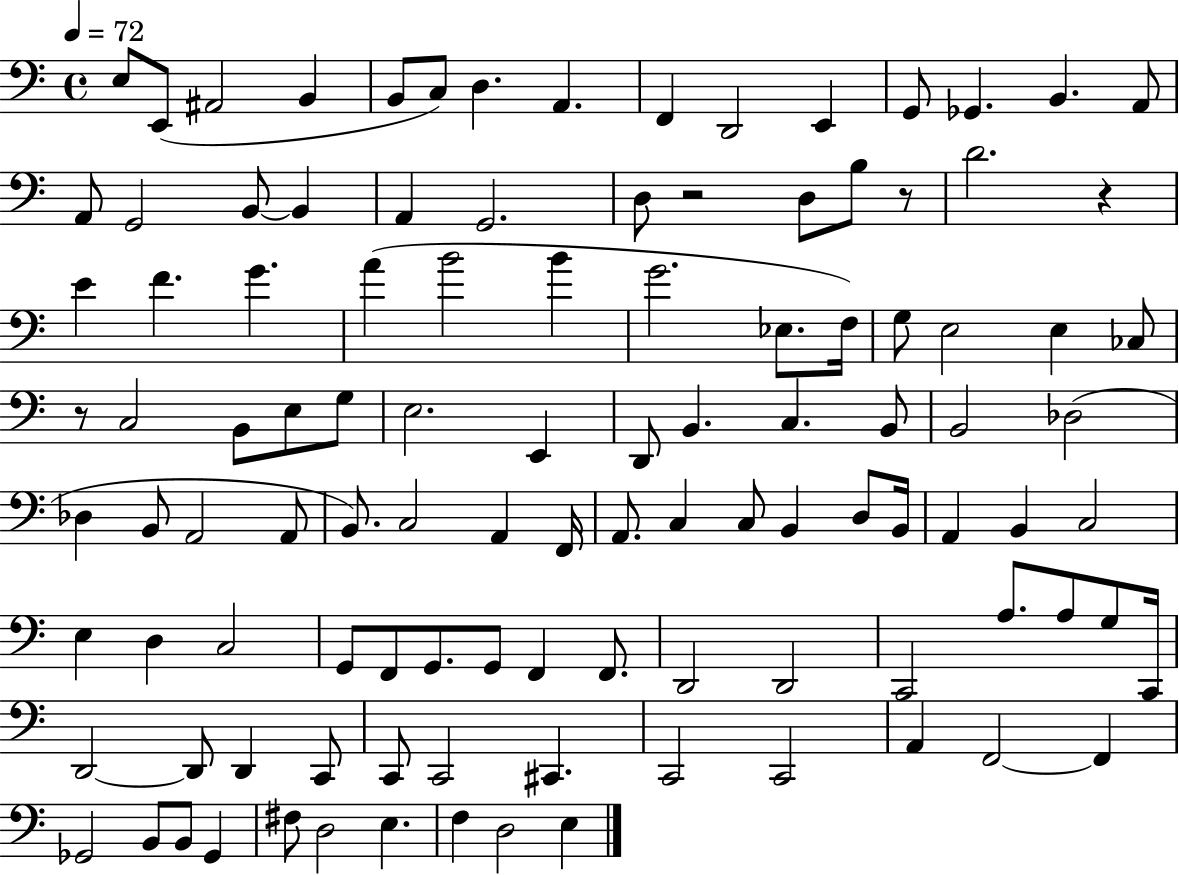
E3/e E2/e A#2/h B2/q B2/e C3/e D3/q. A2/q. F2/q D2/h E2/q G2/e Gb2/q. B2/q. A2/e A2/e G2/h B2/e B2/q A2/q G2/h. D3/e R/h D3/e B3/e R/e D4/h. R/q E4/q F4/q. G4/q. A4/q B4/h B4/q G4/h. Eb3/e. F3/s G3/e E3/h E3/q Cb3/e R/e C3/h B2/e E3/e G3/e E3/h. E2/q D2/e B2/q. C3/q. B2/e B2/h Db3/h Db3/q B2/e A2/h A2/e B2/e. C3/h A2/q F2/s A2/e. C3/q C3/e B2/q D3/e B2/s A2/q B2/q C3/h E3/q D3/q C3/h G2/e F2/e G2/e. G2/e F2/q F2/e. D2/h D2/h C2/h A3/e. A3/e G3/e C2/s D2/h D2/e D2/q C2/e C2/e C2/h C#2/q. C2/h C2/h A2/q F2/h F2/q Gb2/h B2/e B2/e Gb2/q F#3/e D3/h E3/q. F3/q D3/h E3/q